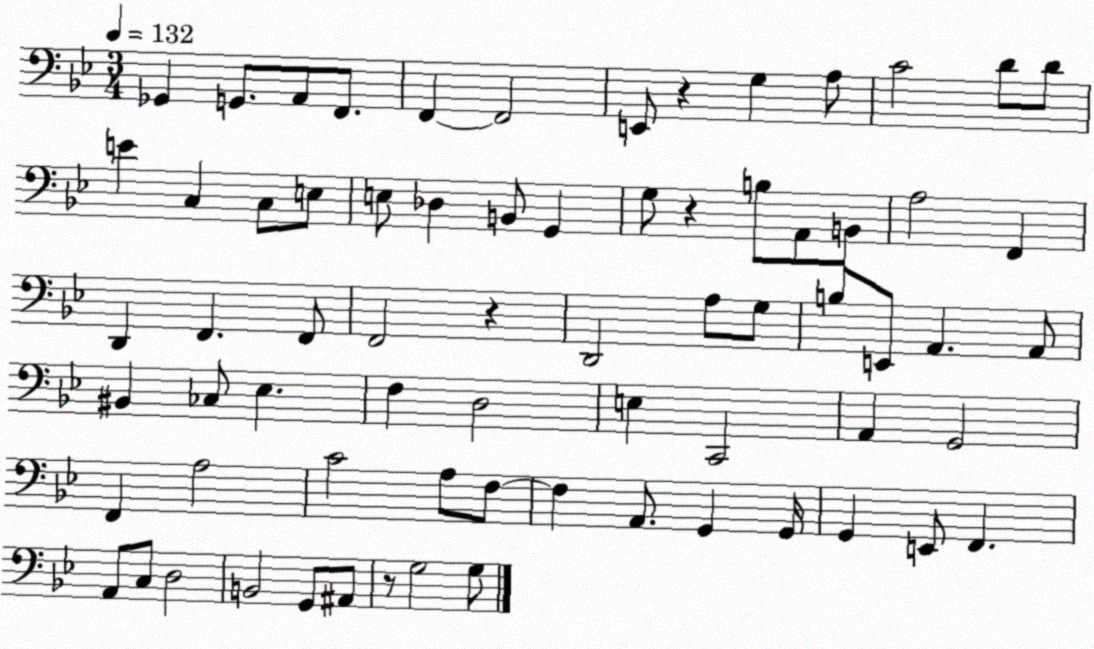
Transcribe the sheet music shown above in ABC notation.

X:1
T:
M:3/4
L:1/8
Q:1/4=132
K:Bb clef=bass
_G,,2 =G,,3/2 A,, F,,3/2 | F,,2- F,,4 | =E,, z2 G,2 A, | C4 D D |
=E2 C,2 C, =E, | =E, _D,2 =B,, G,,2 | G, z2 =B, A,, =B,, | A,4 F,,2 |
D,,2 F,,3 F,, | F,,4 z2 | D,,4 A, G, | =B, =E,, A,,3 A,, |
^B,,2 _C, E,3 | F,2 D,4 | =E,2 C,,4 | A,,2 G,,4 |
F,,2 A,4 | C4 A, F,- | F,2 A,,3/2 G,,2 G,,/2 | G,,2 =E,, F,,3 |
A,, C, D,4 | =B,,4 G,, ^A,, | z G,4 G, |]